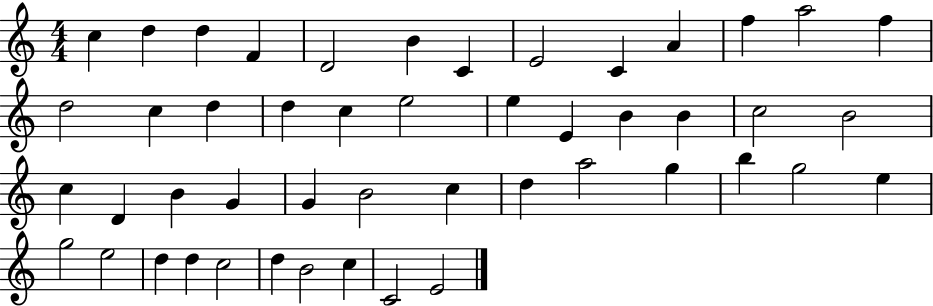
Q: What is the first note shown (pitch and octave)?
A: C5